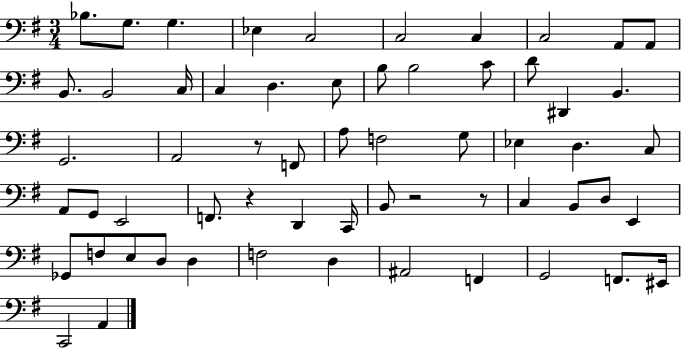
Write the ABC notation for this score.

X:1
T:
M:3/4
L:1/8
K:G clef=bass
_B,3/2 G,3/2 G,3 | _E,2 C,4 | C,4 C,2 | C,4 A,, A,, |
B,,3/2 B,,4 C,/2 | C,2 D,3 E, | B, B,4 C | D ^D,,2 B,,3 |
G,,6 | A,,4 z =F,, | A, =F,4 G, | _E,2 D,3 C, |
A,, G,, E,,4 | =F,,3/2 z2 D,,2 C,,/2 | B,, z4 z | C,2 B,, D, E,,2 |
_G,, =F, E, D, D,2 | =F,4 D,2 | ^A,,4 =F,,2 | G,,4 =F,,3/2 ^E,,/2 |
C,,4 A,,2 |]